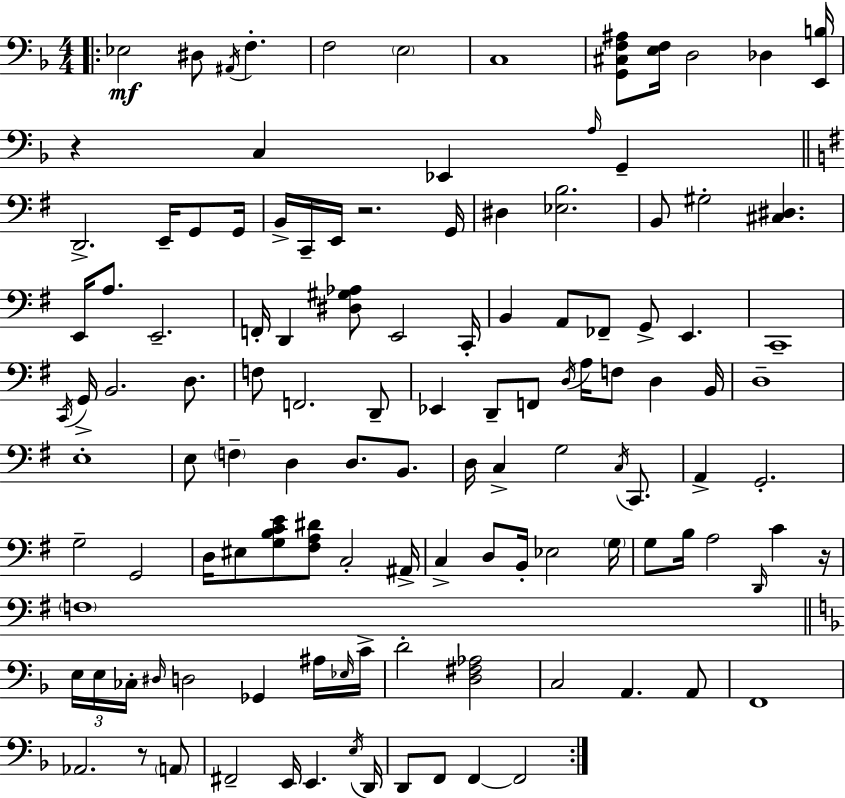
Eb3/h D#3/e {A#2/s} F3/q. F3/h E3/h C3/w [G2,C#3,F3,A#3]/e [E3,F3]/s D3/h Db3/q [E2,B3]/s R/q C3/q Eb2/q {A3/s} G2/q D2/h. E2/s G2/e G2/s B2/s C2/s E2/s R/h. G2/s D#3/q [Eb3,B3]/h. B2/e G#3/h [C#3,D#3]/q. E2/s A3/e. E2/h. F2/s D2/q [D#3,G#3,Ab3]/e E2/h C2/s B2/q A2/e Fb2/e G2/e E2/q. C2/w {C2/s} G2/s B2/h. D3/e. F3/e F2/h. D2/e Eb2/q D2/e F2/e {D3/s} A3/s F3/e D3/q B2/s D3/w E3/w E3/e F3/q D3/q D3/e. B2/e. D3/s C3/q G3/h {C3/s} C2/e. A2/q G2/h. G3/h G2/h D3/s E#3/e [G3,B3,C4,E4]/e [F#3,A3,D#4]/e C3/h A#2/s C3/q D3/e B2/s Eb3/h G3/s G3/e B3/s A3/h {D2/s} C4/q R/s F3/w 3(E3/s E3/s Cb3/s) {D#3/s} D3/h Gb2/q A#3/s {Eb3/s} C4/s D4/h [D3,F#3,Ab3]/h C3/h A2/q. A2/e F2/w Ab2/h. R/e A2/e F#2/h E2/s E2/q. {E3/s} D2/s D2/e F2/e F2/q F2/h